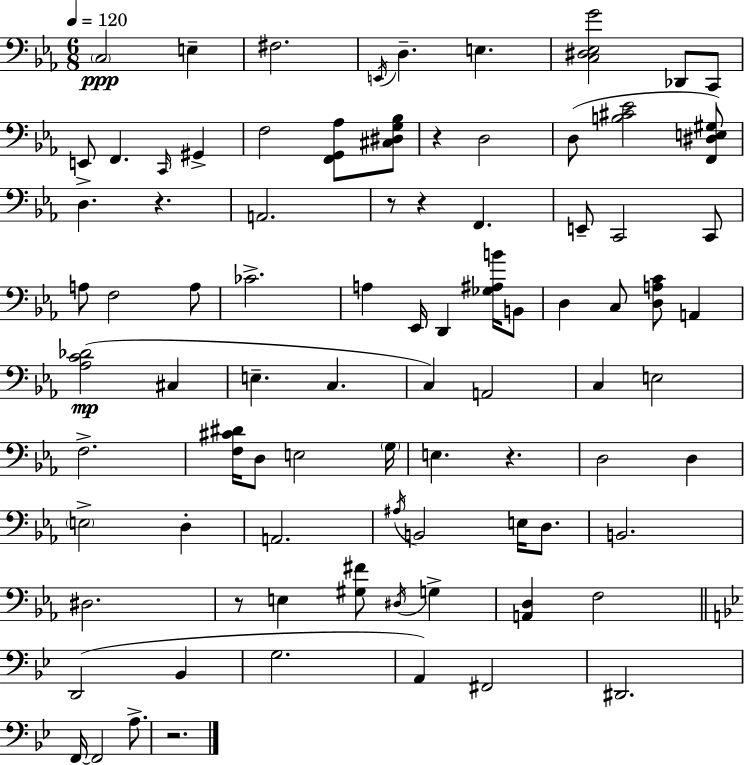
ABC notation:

X:1
T:
M:6/8
L:1/8
Q:1/4=120
K:Eb clef=bass
!ppp!C,4 !tenuto!=E,2 | ^F,6 | {/=E,,/2} !tenuto!D,3 =E,3 | [C,^D,E,G]4 _D,, C,, |
!accent!=E,, F,,3 {C,,/2} !accent!^G,,2 | F,4 [F,,G,,A,] [^C,^D,G,B,] | z2 D,4 | (D, [=B,^CE]4 [F,,^D,=E,^G,]) |
D,3 z3 | =A,,6 | z z2 F,,3 | !tenuto!=E,, C,,4 C,, |
=A, F,4 =A, | !accent!_C6 | =A,2 E,,/2 D,,2 [_G,^A,=B]/2 =B,, | D,2 C, [D,=A,C] =A,,2 |
(!mp![A,C_D]4 ^C,2 | !tenuto!=E,3 C,3 | C,2) =A,,4 | C,2 =E,4 |
!accent!F,6 | [F,^C^D]/2 =D, =E,4 G,/2 | =E,3 z3 | D,4 D,2 |
!accent!=E,4 .D,2 | =A,,6 | {/^A,/2} =B,,4 =E,/2 D,3/2 | =B,,6 |
^D,6 | z =E,2 [^G,^F] {/^D,/2} !accent!=G,2 | [=A,,D,]2 F,4 ||
K:Bb clef=bass
(D,,4 B,,2 | G,6 | A,,2) ^F,,4 | ^D,,6 |
F,,/2- F,,4 !accent!A,3/2 | z6 |]